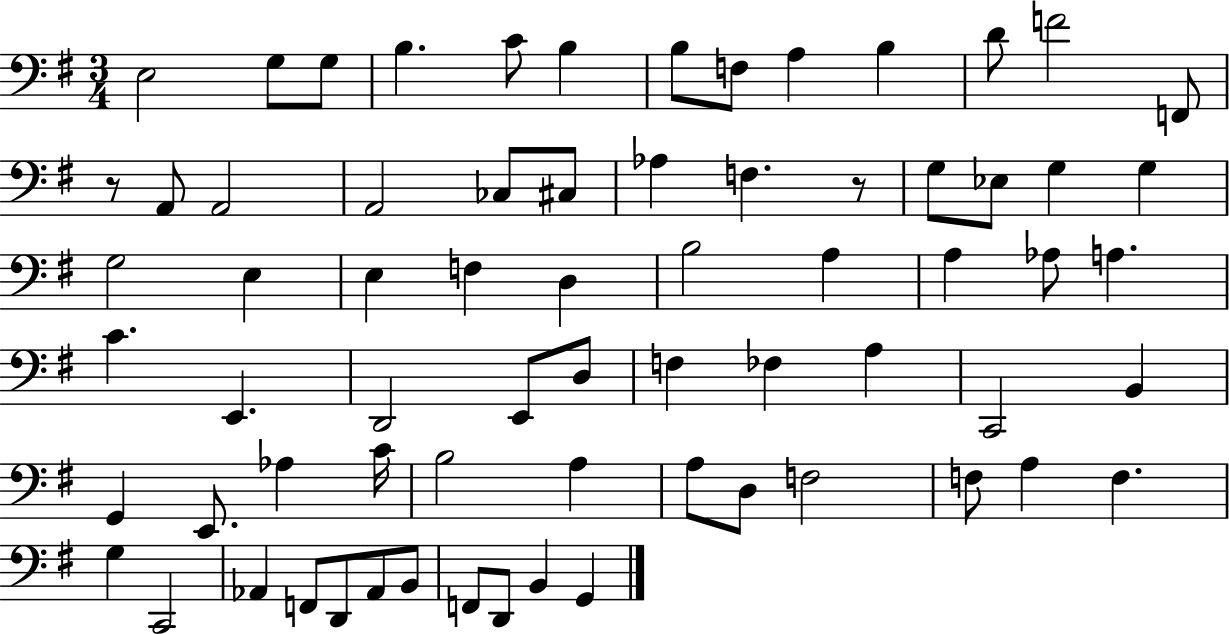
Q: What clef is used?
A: bass